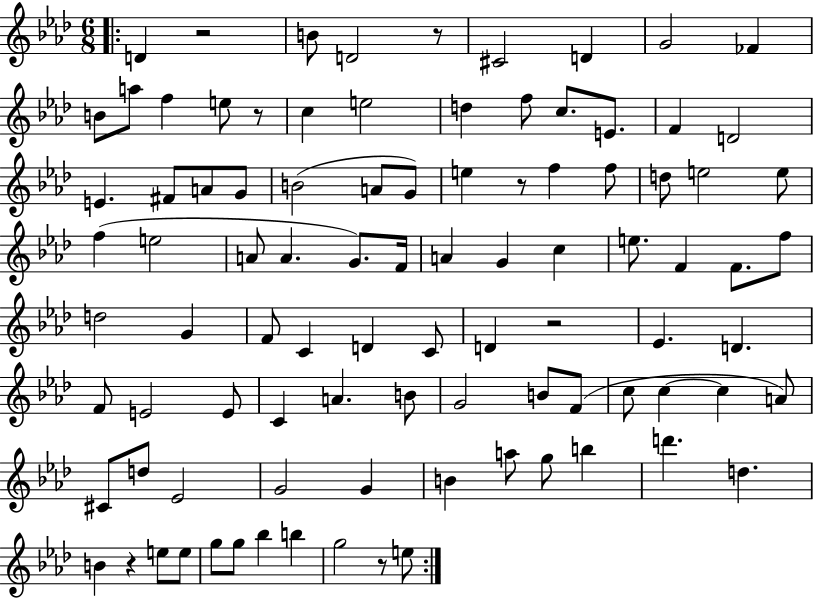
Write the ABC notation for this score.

X:1
T:
M:6/8
L:1/8
K:Ab
|: =D2 z4 | =B =D4 z | ^C4 =D2 | G4 _F2 |
=B =a f2 =e z | c2 =e4 | =d2 f c3/2 =E3/2 | F2 =D4 |
=E3 ^F =A G | (=B4 =A G) | =e2 z f2 f | =d =e4 =e |
(f2 =e4 | =A =A3 G3/2) F/2 | =A2 G2 c2 | =e3/2 F2 F3/2 f |
=d4 G2 | F C2 =D2 C | =D2 z4 | E3 =D3 |
F =E4 =E | C2 =A3 =B | G4 =B (F | c c2- c2 =A) |
^C =d E4 | G4 G2 | =B2 =a g =b2 | =d'3 =d3 |
=B2 z2 =e =e | g g b2 =b2 | g4 z =e :|